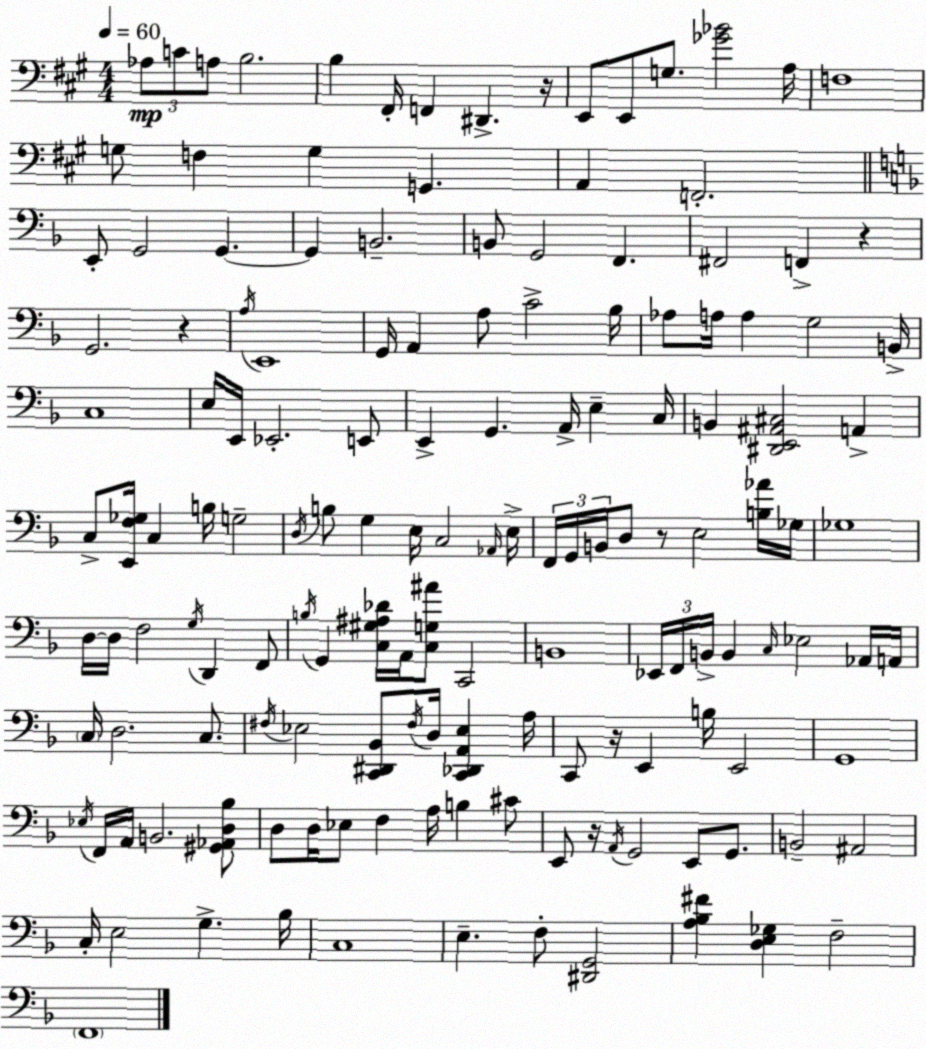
X:1
T:
M:4/4
L:1/8
Q:1/4=60
K:A clef=bass
(3!mp!_A, =C =A, B,6 | B,2 .F,,/2 =F,,2 !accent!^D,,3 z/2 | E,, E,, =G,3/2 [_G_B]4 A,/2 | =F,8 |
=G, =F,2 =G,2 =G,,3 | A,,2 .=F,,6 ||
K:F clef=bass
.E,, G,,4 G,,3- | G,,2 !tenuto!=B,,6 | =B,, G,,4 F,,3 | ^F,,4 !accent!=F,,2 z2 |
G,,6 z2 | {/A,/2} E,,8 | G,,/2 A,,2 A, !accent!C4 B,/2 | _A, =A,/2 =A,2 G,4 !accent!=B,,/2 |
C,8 | E,/2 E,,/2 ._E,,6 =E,, | !accent!E,,2 G,,3 !accent!A,,/2 !tenuto!E,2 C,/2 | =B,,2 [^D,,E,,^A,,^C,]4 !accent!=A,,2 |
!accent!C, [E,,F,_G,]/2 C,2 =B,/2 !tenuto!=G,4 | {/D,/2} =B, G,2 E,/2 C,4 {_A,,/2} !accent!E,/2 | (3F,,/2 G,,/2 =B,,/2 D, z E,4 [=B,_A]/2 _G,/2 | _G,8 |
D,/2- D,/2 F,4 {/G,/2} D,,2 F,, | {/=B,/2} G,,2 [C,^G,^A,_D]/2 =A,,/2 [C,=G,^A] C,,4 | =B,,8 | (3_E,,/2 F,,/2 !accent!=B,,/2 =B,,2 {C,/2} _E,4 _A,,/2 =A,,/2 |
C,/2 D,6 C,3/2 | {/^F,/2} _E,4 [C,,^D,,B,,] {/^F,/2} =D,/2 [C,,_D,,A,,_E,]2 A,/2 | C,, z/2 E,,2 =B,/2 E,,4 | G,,8 |
{/_E,/2} F,,/2 A,,/2 =B,,6 [^G,,_A,,D,_B,] | D, D,/2 _E, F,2 A,/2 =B,2 ^C | E,, z/2 {/A,,/2} G,,4 E,, G,,3/2 | !tenuto!=B,,4 ^A,,4 |
.C,/2 E,4 !accent!G,3 B,/2 | C,8 | !tenuto!E,3 .F, [^D,,G,,]4 | [A,B,^F]2 [D,E,_G,]2 !tenuto!=F,4 |
F,,8 |]